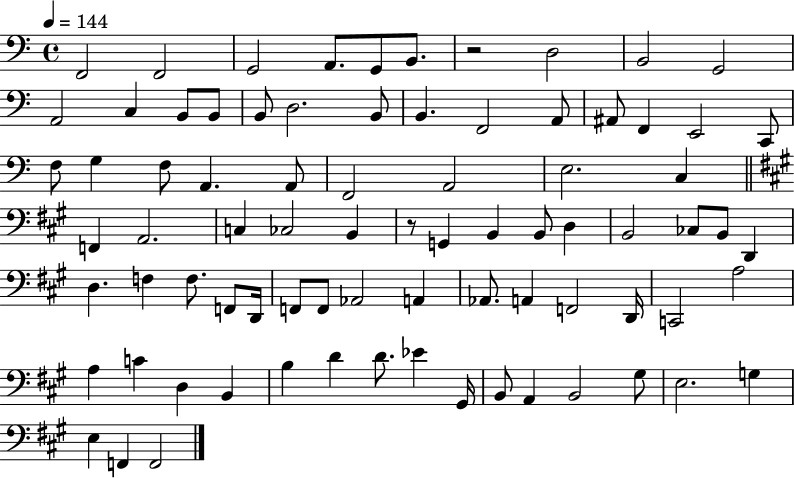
F2/h F2/h G2/h A2/e. G2/e B2/e. R/h D3/h B2/h G2/h A2/h C3/q B2/e B2/e B2/e D3/h. B2/e B2/q. F2/h A2/e A#2/e F2/q E2/h C2/e F3/e G3/q F3/e A2/q. A2/e F2/h A2/h E3/h. C3/q F2/q A2/h. C3/q Cb3/h B2/q R/e G2/q B2/q B2/e D3/q B2/h Cb3/e B2/e D2/q D3/q. F3/q F3/e. F2/e D2/s F2/e F2/e Ab2/h A2/q Ab2/e. A2/q F2/h D2/s C2/h A3/h A3/q C4/q D3/q B2/q B3/q D4/q D4/e. Eb4/q G#2/s B2/e A2/q B2/h G#3/e E3/h. G3/q E3/q F2/q F2/h